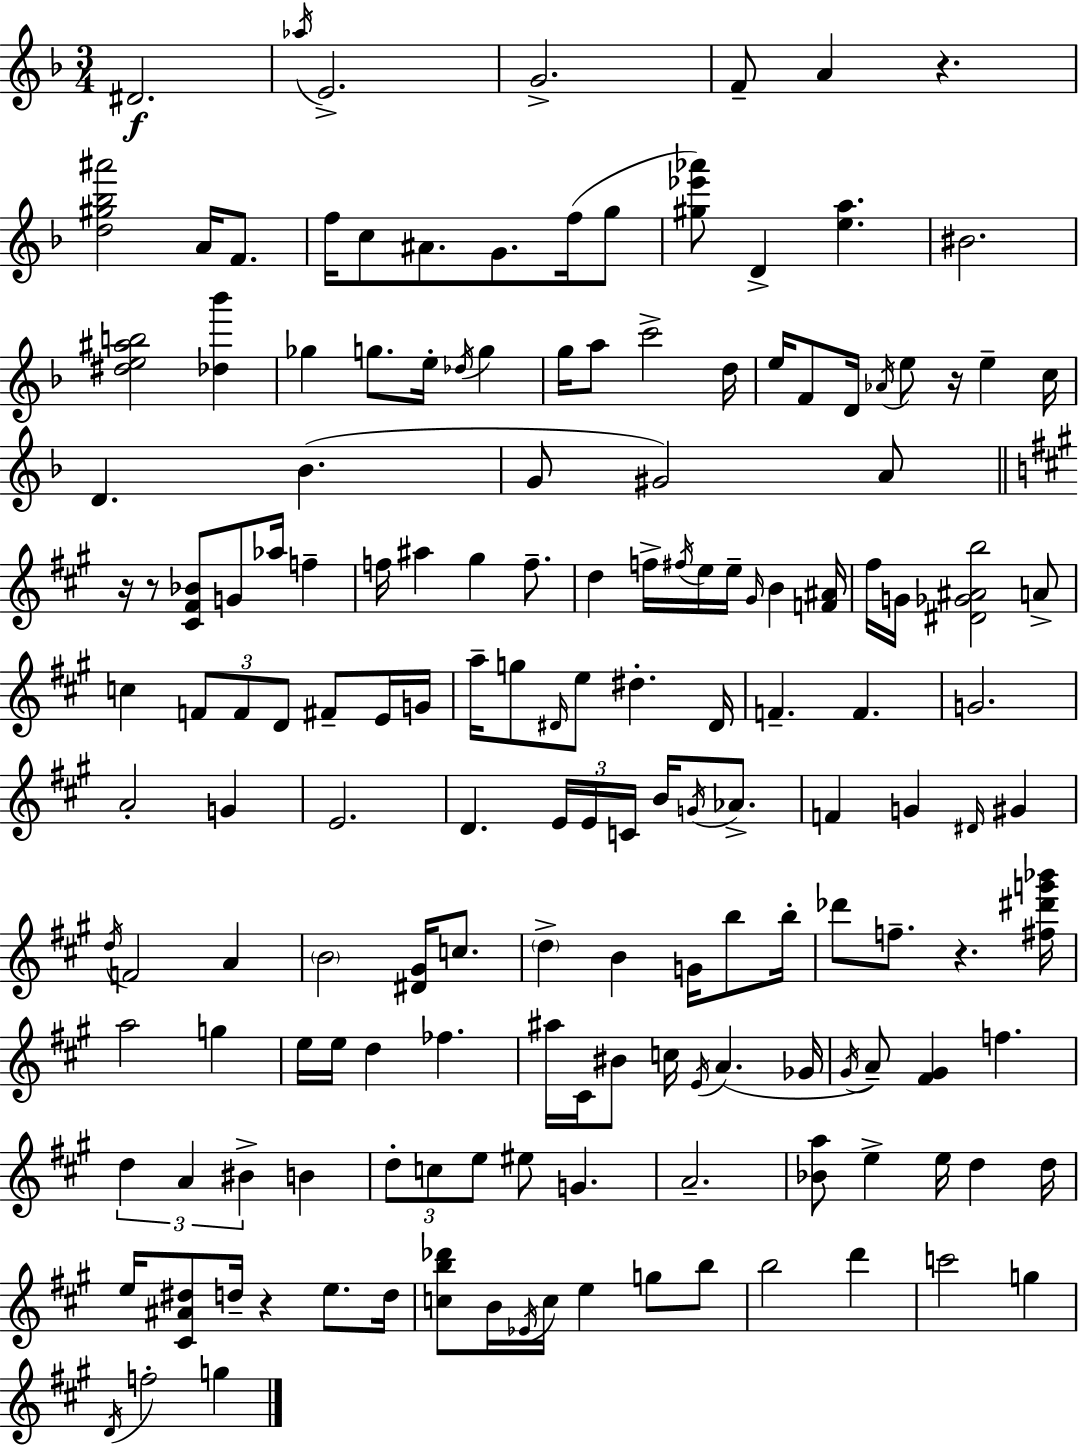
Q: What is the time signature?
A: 3/4